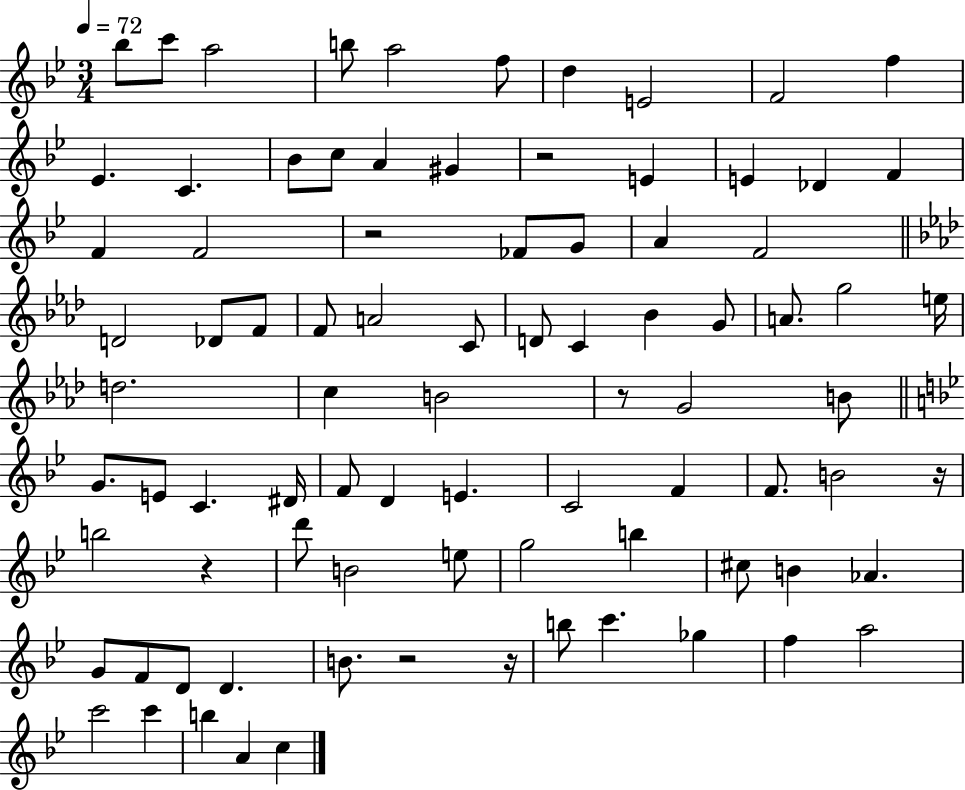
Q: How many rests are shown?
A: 7